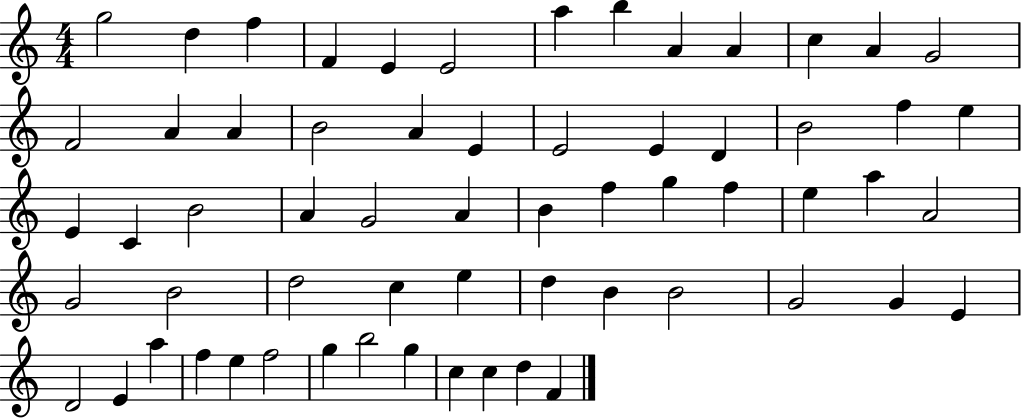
X:1
T:
M:4/4
L:1/8
K:C
g4 d2 f2 | F2 E2 E4 | a2 b2 A2 A2 | c2 A2 G4 |
F4 A2 A2 | B4 A2 E2 | E4 E2 D2 | B4 f2 e2 |
E2 C2 B4 | A2 G4 A2 | B2 f2 g2 f2 | e2 a2 A4 |
G4 B4 | d4 c2 e2 | d2 B2 B4 | G4 G2 E2 |
D4 E2 a2 | f2 e2 f4 | g2 b4 g2 | c2 c2 d2 F2 |]